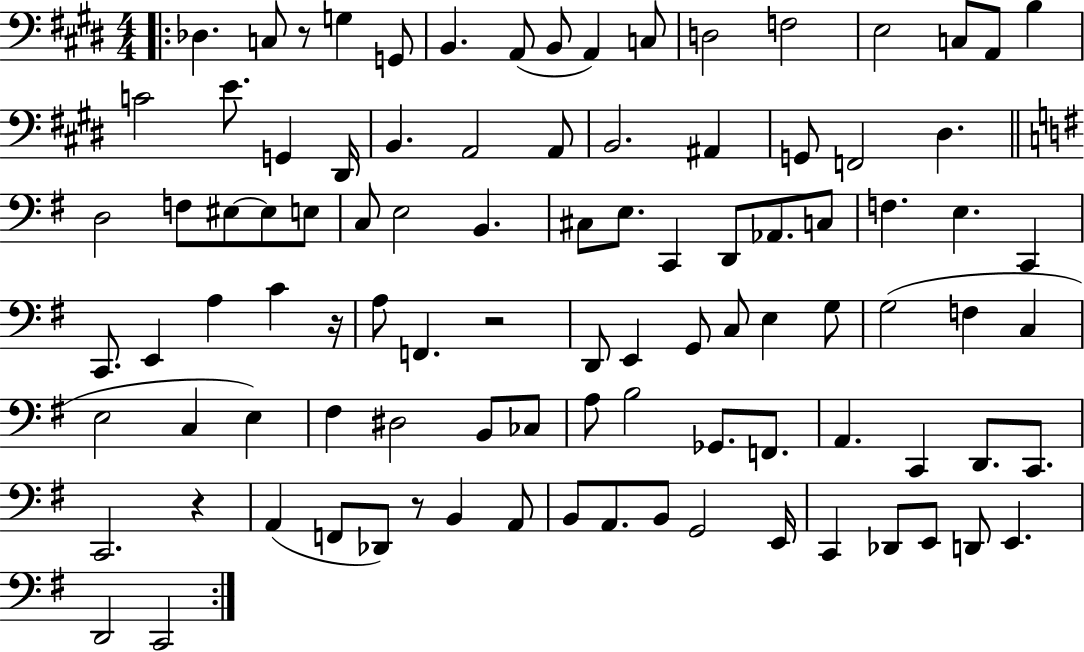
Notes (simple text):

Db3/q. C3/e R/e G3/q G2/e B2/q. A2/e B2/e A2/q C3/e D3/h F3/h E3/h C3/e A2/e B3/q C4/h E4/e. G2/q D#2/s B2/q. A2/h A2/e B2/h. A#2/q G2/e F2/h D#3/q. D3/h F3/e E#3/e E#3/e E3/e C3/e E3/h B2/q. C#3/e E3/e. C2/q D2/e Ab2/e. C3/e F3/q. E3/q. C2/q C2/e. E2/q A3/q C4/q R/s A3/e F2/q. R/h D2/e E2/q G2/e C3/e E3/q G3/e G3/h F3/q C3/q E3/h C3/q E3/q F#3/q D#3/h B2/e Cb3/e A3/e B3/h Gb2/e. F2/e. A2/q. C2/q D2/e. C2/e. C2/h. R/q A2/q F2/e Db2/e R/e B2/q A2/e B2/e A2/e. B2/e G2/h E2/s C2/q Db2/e E2/e D2/e E2/q. D2/h C2/h